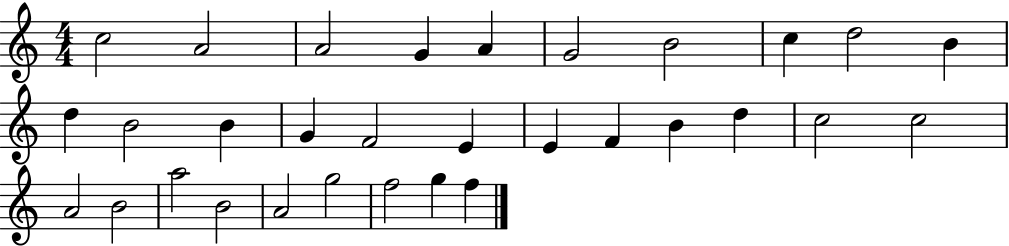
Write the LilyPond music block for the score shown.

{
  \clef treble
  \numericTimeSignature
  \time 4/4
  \key c \major
  c''2 a'2 | a'2 g'4 a'4 | g'2 b'2 | c''4 d''2 b'4 | \break d''4 b'2 b'4 | g'4 f'2 e'4 | e'4 f'4 b'4 d''4 | c''2 c''2 | \break a'2 b'2 | a''2 b'2 | a'2 g''2 | f''2 g''4 f''4 | \break \bar "|."
}